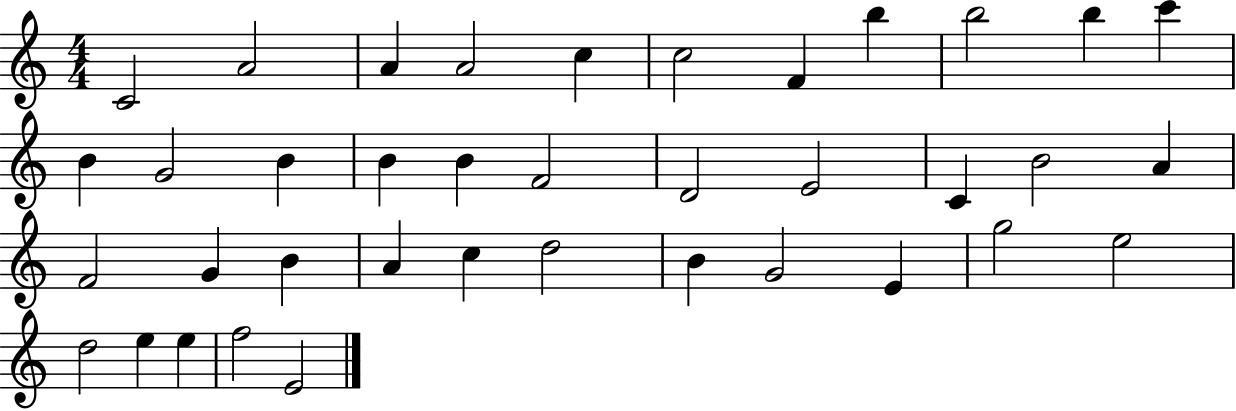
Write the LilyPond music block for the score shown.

{
  \clef treble
  \numericTimeSignature
  \time 4/4
  \key c \major
  c'2 a'2 | a'4 a'2 c''4 | c''2 f'4 b''4 | b''2 b''4 c'''4 | \break b'4 g'2 b'4 | b'4 b'4 f'2 | d'2 e'2 | c'4 b'2 a'4 | \break f'2 g'4 b'4 | a'4 c''4 d''2 | b'4 g'2 e'4 | g''2 e''2 | \break d''2 e''4 e''4 | f''2 e'2 | \bar "|."
}